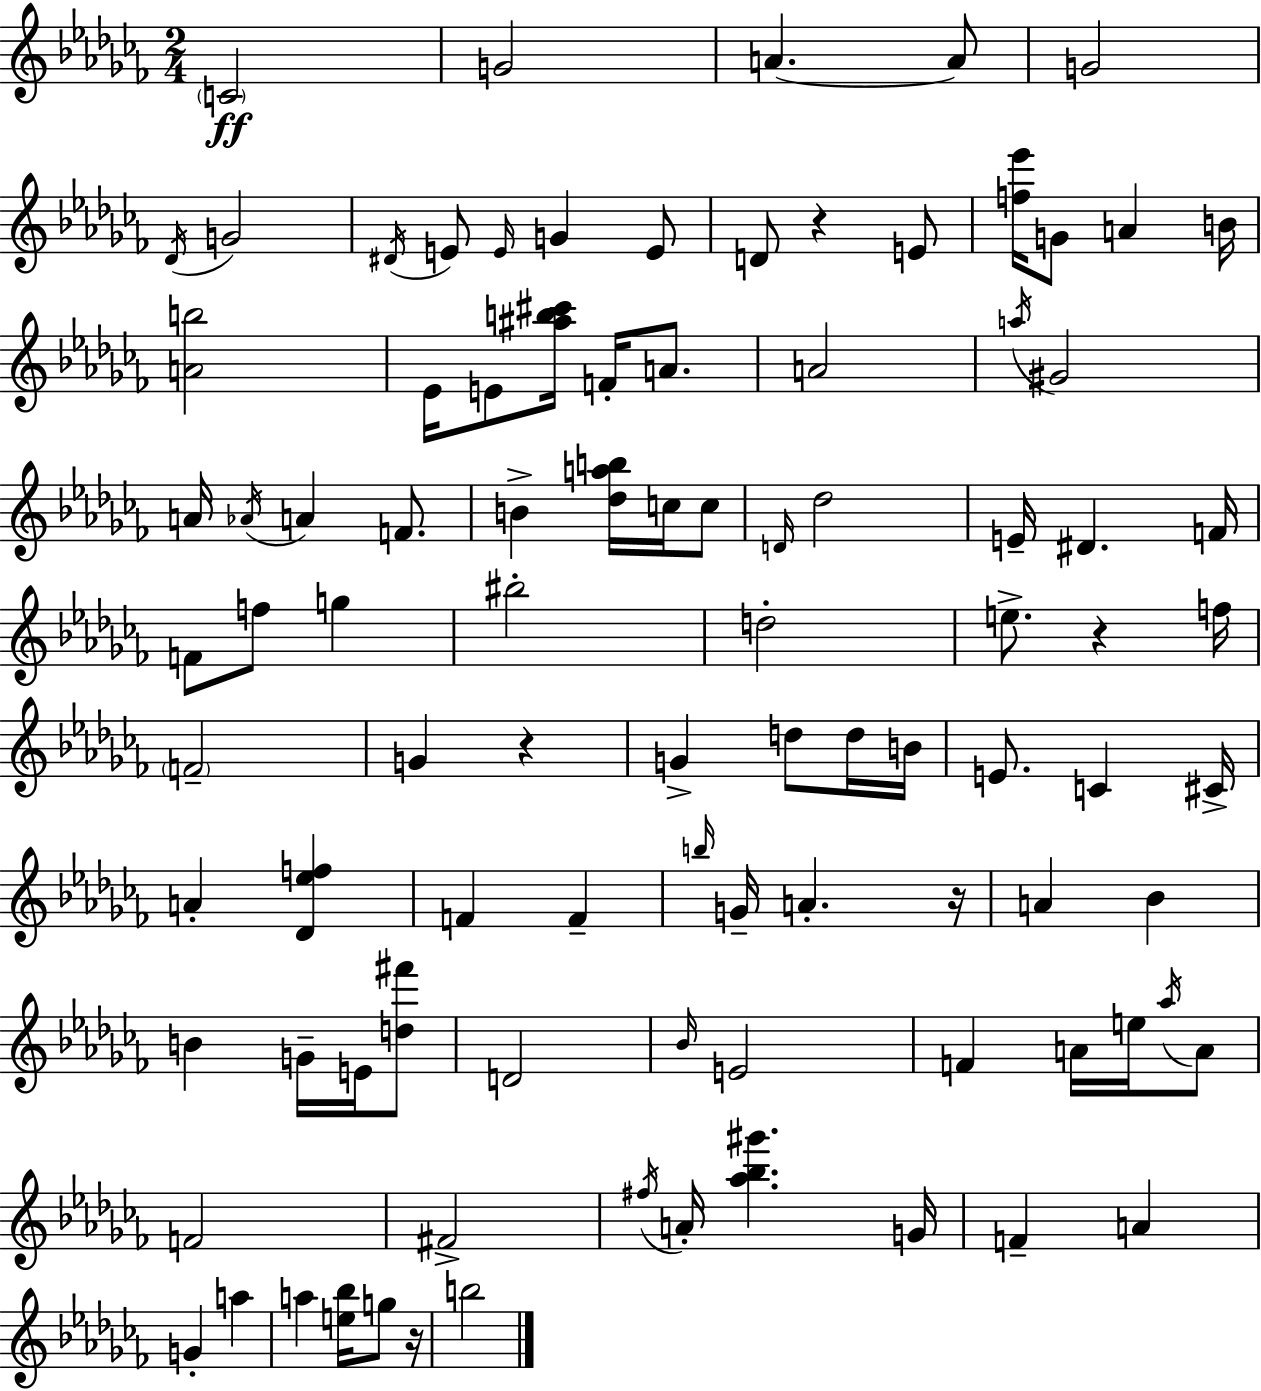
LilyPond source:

{
  \clef treble
  \numericTimeSignature
  \time 2/4
  \key aes \minor
  \parenthesize c'2\ff | g'2 | a'4.~ a'8 | g'2 | \break \acciaccatura { des'16 } g'2 | \acciaccatura { dis'16 } e'8 \grace { e'16 } g'4 e'8 | d'8 r4 e'8 | <f'' ees'''>16 g'8 a'4 b'16 | \break <a' b''>2 | ees'16 e'8 <ais'' b'' cis'''>16 f'16-. a'8. | a'2 | \acciaccatura { a''16 } gis'2 | \break a'16 \acciaccatura { aes'16 } a'4 f'8. | b'4-> <des'' a'' b''>16 c''16 c''8 | \grace { d'16 } des''2 | e'16-- dis'4. f'16 | \break f'8 f''8 g''4 | bis''2-. | d''2-. | e''8.-> r4 f''16 | \break \parenthesize f'2-- | g'4 r4 | g'4-> d''8 d''16 b'16 | e'8. c'4 cis'16-> | \break a'4-. <des' ees'' f''>4 | f'4 f'4-- | \grace { b''16 } g'16-- a'4.-. r16 | a'4 bes'4 | \break b'4 g'16-- e'16 <d'' fis'''>8 | d'2 | \grace { bes'16 } e'2 | f'4 a'16 e''16 \acciaccatura { aes''16 } a'8 | \break f'2 | fis'2-> | \acciaccatura { fis''16 } a'16-. <aes'' bes'' gis'''>4. g'16 | f'4-- a'4 | \break g'4-. a''4 | a''4 <e'' bes''>16 g''8 r16 | b''2 | \bar "|."
}